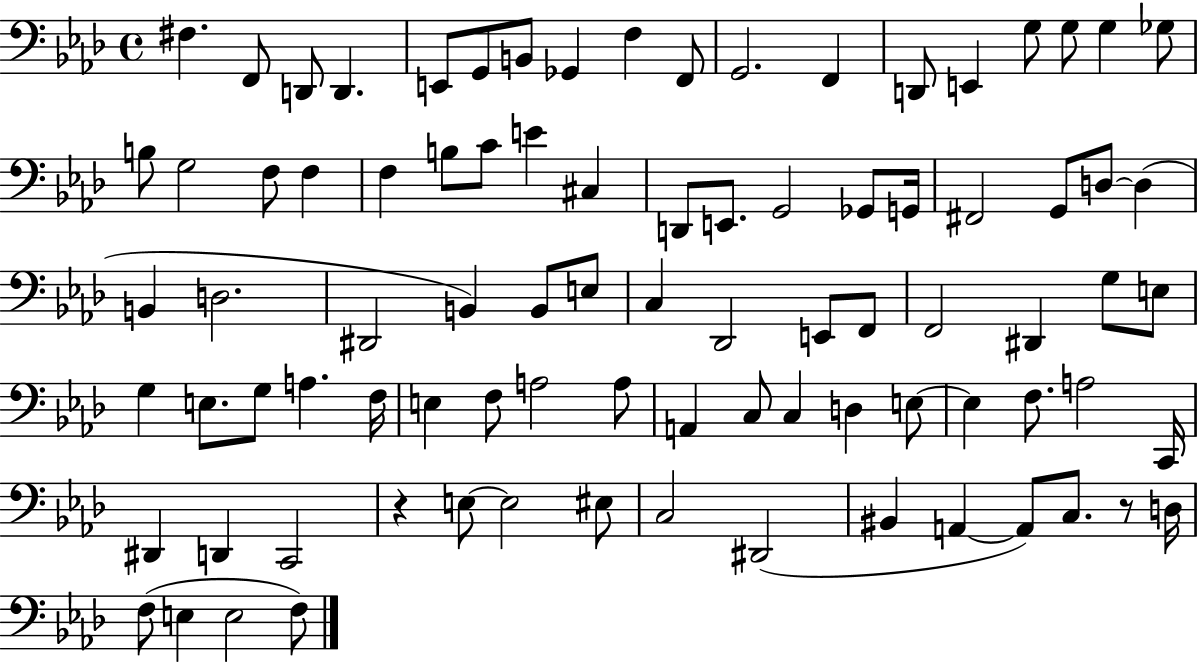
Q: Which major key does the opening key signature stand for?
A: Ab major